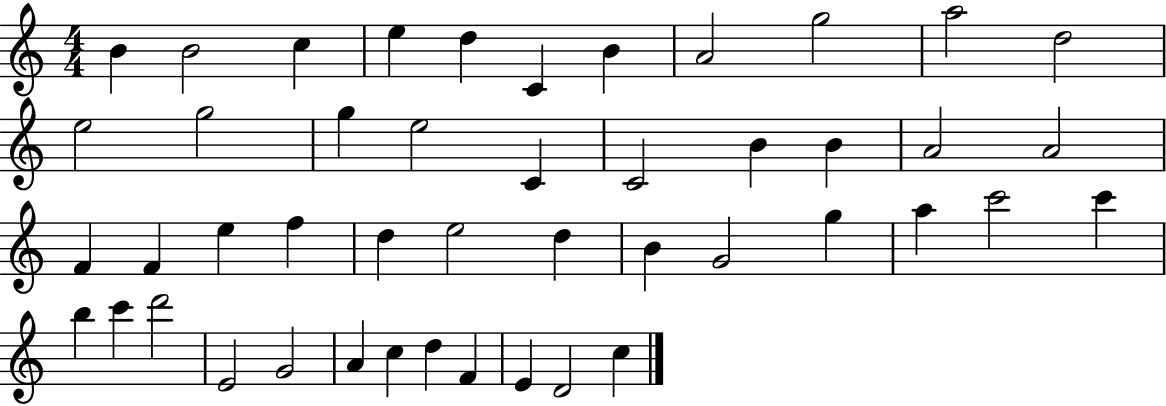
X:1
T:
M:4/4
L:1/8
K:C
B2 B4 c2 | e2 d2 C2 B2 | A4 g4 | a4 d4 |
e4 g4 | g2 e4 C2 | C4 B2 B2 | A4 A4 |
F2 F2 e2 f2 | d2 e4 d2 | B2 G4 g2 | a2 c'4 c'2 |
b2 c'2 d'4 | E4 G4 | A2 c2 d2 F2 | E2 D4 c2 |]